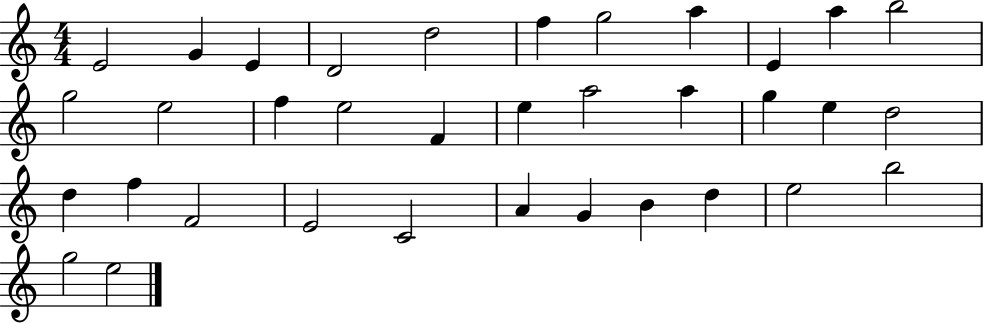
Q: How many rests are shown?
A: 0